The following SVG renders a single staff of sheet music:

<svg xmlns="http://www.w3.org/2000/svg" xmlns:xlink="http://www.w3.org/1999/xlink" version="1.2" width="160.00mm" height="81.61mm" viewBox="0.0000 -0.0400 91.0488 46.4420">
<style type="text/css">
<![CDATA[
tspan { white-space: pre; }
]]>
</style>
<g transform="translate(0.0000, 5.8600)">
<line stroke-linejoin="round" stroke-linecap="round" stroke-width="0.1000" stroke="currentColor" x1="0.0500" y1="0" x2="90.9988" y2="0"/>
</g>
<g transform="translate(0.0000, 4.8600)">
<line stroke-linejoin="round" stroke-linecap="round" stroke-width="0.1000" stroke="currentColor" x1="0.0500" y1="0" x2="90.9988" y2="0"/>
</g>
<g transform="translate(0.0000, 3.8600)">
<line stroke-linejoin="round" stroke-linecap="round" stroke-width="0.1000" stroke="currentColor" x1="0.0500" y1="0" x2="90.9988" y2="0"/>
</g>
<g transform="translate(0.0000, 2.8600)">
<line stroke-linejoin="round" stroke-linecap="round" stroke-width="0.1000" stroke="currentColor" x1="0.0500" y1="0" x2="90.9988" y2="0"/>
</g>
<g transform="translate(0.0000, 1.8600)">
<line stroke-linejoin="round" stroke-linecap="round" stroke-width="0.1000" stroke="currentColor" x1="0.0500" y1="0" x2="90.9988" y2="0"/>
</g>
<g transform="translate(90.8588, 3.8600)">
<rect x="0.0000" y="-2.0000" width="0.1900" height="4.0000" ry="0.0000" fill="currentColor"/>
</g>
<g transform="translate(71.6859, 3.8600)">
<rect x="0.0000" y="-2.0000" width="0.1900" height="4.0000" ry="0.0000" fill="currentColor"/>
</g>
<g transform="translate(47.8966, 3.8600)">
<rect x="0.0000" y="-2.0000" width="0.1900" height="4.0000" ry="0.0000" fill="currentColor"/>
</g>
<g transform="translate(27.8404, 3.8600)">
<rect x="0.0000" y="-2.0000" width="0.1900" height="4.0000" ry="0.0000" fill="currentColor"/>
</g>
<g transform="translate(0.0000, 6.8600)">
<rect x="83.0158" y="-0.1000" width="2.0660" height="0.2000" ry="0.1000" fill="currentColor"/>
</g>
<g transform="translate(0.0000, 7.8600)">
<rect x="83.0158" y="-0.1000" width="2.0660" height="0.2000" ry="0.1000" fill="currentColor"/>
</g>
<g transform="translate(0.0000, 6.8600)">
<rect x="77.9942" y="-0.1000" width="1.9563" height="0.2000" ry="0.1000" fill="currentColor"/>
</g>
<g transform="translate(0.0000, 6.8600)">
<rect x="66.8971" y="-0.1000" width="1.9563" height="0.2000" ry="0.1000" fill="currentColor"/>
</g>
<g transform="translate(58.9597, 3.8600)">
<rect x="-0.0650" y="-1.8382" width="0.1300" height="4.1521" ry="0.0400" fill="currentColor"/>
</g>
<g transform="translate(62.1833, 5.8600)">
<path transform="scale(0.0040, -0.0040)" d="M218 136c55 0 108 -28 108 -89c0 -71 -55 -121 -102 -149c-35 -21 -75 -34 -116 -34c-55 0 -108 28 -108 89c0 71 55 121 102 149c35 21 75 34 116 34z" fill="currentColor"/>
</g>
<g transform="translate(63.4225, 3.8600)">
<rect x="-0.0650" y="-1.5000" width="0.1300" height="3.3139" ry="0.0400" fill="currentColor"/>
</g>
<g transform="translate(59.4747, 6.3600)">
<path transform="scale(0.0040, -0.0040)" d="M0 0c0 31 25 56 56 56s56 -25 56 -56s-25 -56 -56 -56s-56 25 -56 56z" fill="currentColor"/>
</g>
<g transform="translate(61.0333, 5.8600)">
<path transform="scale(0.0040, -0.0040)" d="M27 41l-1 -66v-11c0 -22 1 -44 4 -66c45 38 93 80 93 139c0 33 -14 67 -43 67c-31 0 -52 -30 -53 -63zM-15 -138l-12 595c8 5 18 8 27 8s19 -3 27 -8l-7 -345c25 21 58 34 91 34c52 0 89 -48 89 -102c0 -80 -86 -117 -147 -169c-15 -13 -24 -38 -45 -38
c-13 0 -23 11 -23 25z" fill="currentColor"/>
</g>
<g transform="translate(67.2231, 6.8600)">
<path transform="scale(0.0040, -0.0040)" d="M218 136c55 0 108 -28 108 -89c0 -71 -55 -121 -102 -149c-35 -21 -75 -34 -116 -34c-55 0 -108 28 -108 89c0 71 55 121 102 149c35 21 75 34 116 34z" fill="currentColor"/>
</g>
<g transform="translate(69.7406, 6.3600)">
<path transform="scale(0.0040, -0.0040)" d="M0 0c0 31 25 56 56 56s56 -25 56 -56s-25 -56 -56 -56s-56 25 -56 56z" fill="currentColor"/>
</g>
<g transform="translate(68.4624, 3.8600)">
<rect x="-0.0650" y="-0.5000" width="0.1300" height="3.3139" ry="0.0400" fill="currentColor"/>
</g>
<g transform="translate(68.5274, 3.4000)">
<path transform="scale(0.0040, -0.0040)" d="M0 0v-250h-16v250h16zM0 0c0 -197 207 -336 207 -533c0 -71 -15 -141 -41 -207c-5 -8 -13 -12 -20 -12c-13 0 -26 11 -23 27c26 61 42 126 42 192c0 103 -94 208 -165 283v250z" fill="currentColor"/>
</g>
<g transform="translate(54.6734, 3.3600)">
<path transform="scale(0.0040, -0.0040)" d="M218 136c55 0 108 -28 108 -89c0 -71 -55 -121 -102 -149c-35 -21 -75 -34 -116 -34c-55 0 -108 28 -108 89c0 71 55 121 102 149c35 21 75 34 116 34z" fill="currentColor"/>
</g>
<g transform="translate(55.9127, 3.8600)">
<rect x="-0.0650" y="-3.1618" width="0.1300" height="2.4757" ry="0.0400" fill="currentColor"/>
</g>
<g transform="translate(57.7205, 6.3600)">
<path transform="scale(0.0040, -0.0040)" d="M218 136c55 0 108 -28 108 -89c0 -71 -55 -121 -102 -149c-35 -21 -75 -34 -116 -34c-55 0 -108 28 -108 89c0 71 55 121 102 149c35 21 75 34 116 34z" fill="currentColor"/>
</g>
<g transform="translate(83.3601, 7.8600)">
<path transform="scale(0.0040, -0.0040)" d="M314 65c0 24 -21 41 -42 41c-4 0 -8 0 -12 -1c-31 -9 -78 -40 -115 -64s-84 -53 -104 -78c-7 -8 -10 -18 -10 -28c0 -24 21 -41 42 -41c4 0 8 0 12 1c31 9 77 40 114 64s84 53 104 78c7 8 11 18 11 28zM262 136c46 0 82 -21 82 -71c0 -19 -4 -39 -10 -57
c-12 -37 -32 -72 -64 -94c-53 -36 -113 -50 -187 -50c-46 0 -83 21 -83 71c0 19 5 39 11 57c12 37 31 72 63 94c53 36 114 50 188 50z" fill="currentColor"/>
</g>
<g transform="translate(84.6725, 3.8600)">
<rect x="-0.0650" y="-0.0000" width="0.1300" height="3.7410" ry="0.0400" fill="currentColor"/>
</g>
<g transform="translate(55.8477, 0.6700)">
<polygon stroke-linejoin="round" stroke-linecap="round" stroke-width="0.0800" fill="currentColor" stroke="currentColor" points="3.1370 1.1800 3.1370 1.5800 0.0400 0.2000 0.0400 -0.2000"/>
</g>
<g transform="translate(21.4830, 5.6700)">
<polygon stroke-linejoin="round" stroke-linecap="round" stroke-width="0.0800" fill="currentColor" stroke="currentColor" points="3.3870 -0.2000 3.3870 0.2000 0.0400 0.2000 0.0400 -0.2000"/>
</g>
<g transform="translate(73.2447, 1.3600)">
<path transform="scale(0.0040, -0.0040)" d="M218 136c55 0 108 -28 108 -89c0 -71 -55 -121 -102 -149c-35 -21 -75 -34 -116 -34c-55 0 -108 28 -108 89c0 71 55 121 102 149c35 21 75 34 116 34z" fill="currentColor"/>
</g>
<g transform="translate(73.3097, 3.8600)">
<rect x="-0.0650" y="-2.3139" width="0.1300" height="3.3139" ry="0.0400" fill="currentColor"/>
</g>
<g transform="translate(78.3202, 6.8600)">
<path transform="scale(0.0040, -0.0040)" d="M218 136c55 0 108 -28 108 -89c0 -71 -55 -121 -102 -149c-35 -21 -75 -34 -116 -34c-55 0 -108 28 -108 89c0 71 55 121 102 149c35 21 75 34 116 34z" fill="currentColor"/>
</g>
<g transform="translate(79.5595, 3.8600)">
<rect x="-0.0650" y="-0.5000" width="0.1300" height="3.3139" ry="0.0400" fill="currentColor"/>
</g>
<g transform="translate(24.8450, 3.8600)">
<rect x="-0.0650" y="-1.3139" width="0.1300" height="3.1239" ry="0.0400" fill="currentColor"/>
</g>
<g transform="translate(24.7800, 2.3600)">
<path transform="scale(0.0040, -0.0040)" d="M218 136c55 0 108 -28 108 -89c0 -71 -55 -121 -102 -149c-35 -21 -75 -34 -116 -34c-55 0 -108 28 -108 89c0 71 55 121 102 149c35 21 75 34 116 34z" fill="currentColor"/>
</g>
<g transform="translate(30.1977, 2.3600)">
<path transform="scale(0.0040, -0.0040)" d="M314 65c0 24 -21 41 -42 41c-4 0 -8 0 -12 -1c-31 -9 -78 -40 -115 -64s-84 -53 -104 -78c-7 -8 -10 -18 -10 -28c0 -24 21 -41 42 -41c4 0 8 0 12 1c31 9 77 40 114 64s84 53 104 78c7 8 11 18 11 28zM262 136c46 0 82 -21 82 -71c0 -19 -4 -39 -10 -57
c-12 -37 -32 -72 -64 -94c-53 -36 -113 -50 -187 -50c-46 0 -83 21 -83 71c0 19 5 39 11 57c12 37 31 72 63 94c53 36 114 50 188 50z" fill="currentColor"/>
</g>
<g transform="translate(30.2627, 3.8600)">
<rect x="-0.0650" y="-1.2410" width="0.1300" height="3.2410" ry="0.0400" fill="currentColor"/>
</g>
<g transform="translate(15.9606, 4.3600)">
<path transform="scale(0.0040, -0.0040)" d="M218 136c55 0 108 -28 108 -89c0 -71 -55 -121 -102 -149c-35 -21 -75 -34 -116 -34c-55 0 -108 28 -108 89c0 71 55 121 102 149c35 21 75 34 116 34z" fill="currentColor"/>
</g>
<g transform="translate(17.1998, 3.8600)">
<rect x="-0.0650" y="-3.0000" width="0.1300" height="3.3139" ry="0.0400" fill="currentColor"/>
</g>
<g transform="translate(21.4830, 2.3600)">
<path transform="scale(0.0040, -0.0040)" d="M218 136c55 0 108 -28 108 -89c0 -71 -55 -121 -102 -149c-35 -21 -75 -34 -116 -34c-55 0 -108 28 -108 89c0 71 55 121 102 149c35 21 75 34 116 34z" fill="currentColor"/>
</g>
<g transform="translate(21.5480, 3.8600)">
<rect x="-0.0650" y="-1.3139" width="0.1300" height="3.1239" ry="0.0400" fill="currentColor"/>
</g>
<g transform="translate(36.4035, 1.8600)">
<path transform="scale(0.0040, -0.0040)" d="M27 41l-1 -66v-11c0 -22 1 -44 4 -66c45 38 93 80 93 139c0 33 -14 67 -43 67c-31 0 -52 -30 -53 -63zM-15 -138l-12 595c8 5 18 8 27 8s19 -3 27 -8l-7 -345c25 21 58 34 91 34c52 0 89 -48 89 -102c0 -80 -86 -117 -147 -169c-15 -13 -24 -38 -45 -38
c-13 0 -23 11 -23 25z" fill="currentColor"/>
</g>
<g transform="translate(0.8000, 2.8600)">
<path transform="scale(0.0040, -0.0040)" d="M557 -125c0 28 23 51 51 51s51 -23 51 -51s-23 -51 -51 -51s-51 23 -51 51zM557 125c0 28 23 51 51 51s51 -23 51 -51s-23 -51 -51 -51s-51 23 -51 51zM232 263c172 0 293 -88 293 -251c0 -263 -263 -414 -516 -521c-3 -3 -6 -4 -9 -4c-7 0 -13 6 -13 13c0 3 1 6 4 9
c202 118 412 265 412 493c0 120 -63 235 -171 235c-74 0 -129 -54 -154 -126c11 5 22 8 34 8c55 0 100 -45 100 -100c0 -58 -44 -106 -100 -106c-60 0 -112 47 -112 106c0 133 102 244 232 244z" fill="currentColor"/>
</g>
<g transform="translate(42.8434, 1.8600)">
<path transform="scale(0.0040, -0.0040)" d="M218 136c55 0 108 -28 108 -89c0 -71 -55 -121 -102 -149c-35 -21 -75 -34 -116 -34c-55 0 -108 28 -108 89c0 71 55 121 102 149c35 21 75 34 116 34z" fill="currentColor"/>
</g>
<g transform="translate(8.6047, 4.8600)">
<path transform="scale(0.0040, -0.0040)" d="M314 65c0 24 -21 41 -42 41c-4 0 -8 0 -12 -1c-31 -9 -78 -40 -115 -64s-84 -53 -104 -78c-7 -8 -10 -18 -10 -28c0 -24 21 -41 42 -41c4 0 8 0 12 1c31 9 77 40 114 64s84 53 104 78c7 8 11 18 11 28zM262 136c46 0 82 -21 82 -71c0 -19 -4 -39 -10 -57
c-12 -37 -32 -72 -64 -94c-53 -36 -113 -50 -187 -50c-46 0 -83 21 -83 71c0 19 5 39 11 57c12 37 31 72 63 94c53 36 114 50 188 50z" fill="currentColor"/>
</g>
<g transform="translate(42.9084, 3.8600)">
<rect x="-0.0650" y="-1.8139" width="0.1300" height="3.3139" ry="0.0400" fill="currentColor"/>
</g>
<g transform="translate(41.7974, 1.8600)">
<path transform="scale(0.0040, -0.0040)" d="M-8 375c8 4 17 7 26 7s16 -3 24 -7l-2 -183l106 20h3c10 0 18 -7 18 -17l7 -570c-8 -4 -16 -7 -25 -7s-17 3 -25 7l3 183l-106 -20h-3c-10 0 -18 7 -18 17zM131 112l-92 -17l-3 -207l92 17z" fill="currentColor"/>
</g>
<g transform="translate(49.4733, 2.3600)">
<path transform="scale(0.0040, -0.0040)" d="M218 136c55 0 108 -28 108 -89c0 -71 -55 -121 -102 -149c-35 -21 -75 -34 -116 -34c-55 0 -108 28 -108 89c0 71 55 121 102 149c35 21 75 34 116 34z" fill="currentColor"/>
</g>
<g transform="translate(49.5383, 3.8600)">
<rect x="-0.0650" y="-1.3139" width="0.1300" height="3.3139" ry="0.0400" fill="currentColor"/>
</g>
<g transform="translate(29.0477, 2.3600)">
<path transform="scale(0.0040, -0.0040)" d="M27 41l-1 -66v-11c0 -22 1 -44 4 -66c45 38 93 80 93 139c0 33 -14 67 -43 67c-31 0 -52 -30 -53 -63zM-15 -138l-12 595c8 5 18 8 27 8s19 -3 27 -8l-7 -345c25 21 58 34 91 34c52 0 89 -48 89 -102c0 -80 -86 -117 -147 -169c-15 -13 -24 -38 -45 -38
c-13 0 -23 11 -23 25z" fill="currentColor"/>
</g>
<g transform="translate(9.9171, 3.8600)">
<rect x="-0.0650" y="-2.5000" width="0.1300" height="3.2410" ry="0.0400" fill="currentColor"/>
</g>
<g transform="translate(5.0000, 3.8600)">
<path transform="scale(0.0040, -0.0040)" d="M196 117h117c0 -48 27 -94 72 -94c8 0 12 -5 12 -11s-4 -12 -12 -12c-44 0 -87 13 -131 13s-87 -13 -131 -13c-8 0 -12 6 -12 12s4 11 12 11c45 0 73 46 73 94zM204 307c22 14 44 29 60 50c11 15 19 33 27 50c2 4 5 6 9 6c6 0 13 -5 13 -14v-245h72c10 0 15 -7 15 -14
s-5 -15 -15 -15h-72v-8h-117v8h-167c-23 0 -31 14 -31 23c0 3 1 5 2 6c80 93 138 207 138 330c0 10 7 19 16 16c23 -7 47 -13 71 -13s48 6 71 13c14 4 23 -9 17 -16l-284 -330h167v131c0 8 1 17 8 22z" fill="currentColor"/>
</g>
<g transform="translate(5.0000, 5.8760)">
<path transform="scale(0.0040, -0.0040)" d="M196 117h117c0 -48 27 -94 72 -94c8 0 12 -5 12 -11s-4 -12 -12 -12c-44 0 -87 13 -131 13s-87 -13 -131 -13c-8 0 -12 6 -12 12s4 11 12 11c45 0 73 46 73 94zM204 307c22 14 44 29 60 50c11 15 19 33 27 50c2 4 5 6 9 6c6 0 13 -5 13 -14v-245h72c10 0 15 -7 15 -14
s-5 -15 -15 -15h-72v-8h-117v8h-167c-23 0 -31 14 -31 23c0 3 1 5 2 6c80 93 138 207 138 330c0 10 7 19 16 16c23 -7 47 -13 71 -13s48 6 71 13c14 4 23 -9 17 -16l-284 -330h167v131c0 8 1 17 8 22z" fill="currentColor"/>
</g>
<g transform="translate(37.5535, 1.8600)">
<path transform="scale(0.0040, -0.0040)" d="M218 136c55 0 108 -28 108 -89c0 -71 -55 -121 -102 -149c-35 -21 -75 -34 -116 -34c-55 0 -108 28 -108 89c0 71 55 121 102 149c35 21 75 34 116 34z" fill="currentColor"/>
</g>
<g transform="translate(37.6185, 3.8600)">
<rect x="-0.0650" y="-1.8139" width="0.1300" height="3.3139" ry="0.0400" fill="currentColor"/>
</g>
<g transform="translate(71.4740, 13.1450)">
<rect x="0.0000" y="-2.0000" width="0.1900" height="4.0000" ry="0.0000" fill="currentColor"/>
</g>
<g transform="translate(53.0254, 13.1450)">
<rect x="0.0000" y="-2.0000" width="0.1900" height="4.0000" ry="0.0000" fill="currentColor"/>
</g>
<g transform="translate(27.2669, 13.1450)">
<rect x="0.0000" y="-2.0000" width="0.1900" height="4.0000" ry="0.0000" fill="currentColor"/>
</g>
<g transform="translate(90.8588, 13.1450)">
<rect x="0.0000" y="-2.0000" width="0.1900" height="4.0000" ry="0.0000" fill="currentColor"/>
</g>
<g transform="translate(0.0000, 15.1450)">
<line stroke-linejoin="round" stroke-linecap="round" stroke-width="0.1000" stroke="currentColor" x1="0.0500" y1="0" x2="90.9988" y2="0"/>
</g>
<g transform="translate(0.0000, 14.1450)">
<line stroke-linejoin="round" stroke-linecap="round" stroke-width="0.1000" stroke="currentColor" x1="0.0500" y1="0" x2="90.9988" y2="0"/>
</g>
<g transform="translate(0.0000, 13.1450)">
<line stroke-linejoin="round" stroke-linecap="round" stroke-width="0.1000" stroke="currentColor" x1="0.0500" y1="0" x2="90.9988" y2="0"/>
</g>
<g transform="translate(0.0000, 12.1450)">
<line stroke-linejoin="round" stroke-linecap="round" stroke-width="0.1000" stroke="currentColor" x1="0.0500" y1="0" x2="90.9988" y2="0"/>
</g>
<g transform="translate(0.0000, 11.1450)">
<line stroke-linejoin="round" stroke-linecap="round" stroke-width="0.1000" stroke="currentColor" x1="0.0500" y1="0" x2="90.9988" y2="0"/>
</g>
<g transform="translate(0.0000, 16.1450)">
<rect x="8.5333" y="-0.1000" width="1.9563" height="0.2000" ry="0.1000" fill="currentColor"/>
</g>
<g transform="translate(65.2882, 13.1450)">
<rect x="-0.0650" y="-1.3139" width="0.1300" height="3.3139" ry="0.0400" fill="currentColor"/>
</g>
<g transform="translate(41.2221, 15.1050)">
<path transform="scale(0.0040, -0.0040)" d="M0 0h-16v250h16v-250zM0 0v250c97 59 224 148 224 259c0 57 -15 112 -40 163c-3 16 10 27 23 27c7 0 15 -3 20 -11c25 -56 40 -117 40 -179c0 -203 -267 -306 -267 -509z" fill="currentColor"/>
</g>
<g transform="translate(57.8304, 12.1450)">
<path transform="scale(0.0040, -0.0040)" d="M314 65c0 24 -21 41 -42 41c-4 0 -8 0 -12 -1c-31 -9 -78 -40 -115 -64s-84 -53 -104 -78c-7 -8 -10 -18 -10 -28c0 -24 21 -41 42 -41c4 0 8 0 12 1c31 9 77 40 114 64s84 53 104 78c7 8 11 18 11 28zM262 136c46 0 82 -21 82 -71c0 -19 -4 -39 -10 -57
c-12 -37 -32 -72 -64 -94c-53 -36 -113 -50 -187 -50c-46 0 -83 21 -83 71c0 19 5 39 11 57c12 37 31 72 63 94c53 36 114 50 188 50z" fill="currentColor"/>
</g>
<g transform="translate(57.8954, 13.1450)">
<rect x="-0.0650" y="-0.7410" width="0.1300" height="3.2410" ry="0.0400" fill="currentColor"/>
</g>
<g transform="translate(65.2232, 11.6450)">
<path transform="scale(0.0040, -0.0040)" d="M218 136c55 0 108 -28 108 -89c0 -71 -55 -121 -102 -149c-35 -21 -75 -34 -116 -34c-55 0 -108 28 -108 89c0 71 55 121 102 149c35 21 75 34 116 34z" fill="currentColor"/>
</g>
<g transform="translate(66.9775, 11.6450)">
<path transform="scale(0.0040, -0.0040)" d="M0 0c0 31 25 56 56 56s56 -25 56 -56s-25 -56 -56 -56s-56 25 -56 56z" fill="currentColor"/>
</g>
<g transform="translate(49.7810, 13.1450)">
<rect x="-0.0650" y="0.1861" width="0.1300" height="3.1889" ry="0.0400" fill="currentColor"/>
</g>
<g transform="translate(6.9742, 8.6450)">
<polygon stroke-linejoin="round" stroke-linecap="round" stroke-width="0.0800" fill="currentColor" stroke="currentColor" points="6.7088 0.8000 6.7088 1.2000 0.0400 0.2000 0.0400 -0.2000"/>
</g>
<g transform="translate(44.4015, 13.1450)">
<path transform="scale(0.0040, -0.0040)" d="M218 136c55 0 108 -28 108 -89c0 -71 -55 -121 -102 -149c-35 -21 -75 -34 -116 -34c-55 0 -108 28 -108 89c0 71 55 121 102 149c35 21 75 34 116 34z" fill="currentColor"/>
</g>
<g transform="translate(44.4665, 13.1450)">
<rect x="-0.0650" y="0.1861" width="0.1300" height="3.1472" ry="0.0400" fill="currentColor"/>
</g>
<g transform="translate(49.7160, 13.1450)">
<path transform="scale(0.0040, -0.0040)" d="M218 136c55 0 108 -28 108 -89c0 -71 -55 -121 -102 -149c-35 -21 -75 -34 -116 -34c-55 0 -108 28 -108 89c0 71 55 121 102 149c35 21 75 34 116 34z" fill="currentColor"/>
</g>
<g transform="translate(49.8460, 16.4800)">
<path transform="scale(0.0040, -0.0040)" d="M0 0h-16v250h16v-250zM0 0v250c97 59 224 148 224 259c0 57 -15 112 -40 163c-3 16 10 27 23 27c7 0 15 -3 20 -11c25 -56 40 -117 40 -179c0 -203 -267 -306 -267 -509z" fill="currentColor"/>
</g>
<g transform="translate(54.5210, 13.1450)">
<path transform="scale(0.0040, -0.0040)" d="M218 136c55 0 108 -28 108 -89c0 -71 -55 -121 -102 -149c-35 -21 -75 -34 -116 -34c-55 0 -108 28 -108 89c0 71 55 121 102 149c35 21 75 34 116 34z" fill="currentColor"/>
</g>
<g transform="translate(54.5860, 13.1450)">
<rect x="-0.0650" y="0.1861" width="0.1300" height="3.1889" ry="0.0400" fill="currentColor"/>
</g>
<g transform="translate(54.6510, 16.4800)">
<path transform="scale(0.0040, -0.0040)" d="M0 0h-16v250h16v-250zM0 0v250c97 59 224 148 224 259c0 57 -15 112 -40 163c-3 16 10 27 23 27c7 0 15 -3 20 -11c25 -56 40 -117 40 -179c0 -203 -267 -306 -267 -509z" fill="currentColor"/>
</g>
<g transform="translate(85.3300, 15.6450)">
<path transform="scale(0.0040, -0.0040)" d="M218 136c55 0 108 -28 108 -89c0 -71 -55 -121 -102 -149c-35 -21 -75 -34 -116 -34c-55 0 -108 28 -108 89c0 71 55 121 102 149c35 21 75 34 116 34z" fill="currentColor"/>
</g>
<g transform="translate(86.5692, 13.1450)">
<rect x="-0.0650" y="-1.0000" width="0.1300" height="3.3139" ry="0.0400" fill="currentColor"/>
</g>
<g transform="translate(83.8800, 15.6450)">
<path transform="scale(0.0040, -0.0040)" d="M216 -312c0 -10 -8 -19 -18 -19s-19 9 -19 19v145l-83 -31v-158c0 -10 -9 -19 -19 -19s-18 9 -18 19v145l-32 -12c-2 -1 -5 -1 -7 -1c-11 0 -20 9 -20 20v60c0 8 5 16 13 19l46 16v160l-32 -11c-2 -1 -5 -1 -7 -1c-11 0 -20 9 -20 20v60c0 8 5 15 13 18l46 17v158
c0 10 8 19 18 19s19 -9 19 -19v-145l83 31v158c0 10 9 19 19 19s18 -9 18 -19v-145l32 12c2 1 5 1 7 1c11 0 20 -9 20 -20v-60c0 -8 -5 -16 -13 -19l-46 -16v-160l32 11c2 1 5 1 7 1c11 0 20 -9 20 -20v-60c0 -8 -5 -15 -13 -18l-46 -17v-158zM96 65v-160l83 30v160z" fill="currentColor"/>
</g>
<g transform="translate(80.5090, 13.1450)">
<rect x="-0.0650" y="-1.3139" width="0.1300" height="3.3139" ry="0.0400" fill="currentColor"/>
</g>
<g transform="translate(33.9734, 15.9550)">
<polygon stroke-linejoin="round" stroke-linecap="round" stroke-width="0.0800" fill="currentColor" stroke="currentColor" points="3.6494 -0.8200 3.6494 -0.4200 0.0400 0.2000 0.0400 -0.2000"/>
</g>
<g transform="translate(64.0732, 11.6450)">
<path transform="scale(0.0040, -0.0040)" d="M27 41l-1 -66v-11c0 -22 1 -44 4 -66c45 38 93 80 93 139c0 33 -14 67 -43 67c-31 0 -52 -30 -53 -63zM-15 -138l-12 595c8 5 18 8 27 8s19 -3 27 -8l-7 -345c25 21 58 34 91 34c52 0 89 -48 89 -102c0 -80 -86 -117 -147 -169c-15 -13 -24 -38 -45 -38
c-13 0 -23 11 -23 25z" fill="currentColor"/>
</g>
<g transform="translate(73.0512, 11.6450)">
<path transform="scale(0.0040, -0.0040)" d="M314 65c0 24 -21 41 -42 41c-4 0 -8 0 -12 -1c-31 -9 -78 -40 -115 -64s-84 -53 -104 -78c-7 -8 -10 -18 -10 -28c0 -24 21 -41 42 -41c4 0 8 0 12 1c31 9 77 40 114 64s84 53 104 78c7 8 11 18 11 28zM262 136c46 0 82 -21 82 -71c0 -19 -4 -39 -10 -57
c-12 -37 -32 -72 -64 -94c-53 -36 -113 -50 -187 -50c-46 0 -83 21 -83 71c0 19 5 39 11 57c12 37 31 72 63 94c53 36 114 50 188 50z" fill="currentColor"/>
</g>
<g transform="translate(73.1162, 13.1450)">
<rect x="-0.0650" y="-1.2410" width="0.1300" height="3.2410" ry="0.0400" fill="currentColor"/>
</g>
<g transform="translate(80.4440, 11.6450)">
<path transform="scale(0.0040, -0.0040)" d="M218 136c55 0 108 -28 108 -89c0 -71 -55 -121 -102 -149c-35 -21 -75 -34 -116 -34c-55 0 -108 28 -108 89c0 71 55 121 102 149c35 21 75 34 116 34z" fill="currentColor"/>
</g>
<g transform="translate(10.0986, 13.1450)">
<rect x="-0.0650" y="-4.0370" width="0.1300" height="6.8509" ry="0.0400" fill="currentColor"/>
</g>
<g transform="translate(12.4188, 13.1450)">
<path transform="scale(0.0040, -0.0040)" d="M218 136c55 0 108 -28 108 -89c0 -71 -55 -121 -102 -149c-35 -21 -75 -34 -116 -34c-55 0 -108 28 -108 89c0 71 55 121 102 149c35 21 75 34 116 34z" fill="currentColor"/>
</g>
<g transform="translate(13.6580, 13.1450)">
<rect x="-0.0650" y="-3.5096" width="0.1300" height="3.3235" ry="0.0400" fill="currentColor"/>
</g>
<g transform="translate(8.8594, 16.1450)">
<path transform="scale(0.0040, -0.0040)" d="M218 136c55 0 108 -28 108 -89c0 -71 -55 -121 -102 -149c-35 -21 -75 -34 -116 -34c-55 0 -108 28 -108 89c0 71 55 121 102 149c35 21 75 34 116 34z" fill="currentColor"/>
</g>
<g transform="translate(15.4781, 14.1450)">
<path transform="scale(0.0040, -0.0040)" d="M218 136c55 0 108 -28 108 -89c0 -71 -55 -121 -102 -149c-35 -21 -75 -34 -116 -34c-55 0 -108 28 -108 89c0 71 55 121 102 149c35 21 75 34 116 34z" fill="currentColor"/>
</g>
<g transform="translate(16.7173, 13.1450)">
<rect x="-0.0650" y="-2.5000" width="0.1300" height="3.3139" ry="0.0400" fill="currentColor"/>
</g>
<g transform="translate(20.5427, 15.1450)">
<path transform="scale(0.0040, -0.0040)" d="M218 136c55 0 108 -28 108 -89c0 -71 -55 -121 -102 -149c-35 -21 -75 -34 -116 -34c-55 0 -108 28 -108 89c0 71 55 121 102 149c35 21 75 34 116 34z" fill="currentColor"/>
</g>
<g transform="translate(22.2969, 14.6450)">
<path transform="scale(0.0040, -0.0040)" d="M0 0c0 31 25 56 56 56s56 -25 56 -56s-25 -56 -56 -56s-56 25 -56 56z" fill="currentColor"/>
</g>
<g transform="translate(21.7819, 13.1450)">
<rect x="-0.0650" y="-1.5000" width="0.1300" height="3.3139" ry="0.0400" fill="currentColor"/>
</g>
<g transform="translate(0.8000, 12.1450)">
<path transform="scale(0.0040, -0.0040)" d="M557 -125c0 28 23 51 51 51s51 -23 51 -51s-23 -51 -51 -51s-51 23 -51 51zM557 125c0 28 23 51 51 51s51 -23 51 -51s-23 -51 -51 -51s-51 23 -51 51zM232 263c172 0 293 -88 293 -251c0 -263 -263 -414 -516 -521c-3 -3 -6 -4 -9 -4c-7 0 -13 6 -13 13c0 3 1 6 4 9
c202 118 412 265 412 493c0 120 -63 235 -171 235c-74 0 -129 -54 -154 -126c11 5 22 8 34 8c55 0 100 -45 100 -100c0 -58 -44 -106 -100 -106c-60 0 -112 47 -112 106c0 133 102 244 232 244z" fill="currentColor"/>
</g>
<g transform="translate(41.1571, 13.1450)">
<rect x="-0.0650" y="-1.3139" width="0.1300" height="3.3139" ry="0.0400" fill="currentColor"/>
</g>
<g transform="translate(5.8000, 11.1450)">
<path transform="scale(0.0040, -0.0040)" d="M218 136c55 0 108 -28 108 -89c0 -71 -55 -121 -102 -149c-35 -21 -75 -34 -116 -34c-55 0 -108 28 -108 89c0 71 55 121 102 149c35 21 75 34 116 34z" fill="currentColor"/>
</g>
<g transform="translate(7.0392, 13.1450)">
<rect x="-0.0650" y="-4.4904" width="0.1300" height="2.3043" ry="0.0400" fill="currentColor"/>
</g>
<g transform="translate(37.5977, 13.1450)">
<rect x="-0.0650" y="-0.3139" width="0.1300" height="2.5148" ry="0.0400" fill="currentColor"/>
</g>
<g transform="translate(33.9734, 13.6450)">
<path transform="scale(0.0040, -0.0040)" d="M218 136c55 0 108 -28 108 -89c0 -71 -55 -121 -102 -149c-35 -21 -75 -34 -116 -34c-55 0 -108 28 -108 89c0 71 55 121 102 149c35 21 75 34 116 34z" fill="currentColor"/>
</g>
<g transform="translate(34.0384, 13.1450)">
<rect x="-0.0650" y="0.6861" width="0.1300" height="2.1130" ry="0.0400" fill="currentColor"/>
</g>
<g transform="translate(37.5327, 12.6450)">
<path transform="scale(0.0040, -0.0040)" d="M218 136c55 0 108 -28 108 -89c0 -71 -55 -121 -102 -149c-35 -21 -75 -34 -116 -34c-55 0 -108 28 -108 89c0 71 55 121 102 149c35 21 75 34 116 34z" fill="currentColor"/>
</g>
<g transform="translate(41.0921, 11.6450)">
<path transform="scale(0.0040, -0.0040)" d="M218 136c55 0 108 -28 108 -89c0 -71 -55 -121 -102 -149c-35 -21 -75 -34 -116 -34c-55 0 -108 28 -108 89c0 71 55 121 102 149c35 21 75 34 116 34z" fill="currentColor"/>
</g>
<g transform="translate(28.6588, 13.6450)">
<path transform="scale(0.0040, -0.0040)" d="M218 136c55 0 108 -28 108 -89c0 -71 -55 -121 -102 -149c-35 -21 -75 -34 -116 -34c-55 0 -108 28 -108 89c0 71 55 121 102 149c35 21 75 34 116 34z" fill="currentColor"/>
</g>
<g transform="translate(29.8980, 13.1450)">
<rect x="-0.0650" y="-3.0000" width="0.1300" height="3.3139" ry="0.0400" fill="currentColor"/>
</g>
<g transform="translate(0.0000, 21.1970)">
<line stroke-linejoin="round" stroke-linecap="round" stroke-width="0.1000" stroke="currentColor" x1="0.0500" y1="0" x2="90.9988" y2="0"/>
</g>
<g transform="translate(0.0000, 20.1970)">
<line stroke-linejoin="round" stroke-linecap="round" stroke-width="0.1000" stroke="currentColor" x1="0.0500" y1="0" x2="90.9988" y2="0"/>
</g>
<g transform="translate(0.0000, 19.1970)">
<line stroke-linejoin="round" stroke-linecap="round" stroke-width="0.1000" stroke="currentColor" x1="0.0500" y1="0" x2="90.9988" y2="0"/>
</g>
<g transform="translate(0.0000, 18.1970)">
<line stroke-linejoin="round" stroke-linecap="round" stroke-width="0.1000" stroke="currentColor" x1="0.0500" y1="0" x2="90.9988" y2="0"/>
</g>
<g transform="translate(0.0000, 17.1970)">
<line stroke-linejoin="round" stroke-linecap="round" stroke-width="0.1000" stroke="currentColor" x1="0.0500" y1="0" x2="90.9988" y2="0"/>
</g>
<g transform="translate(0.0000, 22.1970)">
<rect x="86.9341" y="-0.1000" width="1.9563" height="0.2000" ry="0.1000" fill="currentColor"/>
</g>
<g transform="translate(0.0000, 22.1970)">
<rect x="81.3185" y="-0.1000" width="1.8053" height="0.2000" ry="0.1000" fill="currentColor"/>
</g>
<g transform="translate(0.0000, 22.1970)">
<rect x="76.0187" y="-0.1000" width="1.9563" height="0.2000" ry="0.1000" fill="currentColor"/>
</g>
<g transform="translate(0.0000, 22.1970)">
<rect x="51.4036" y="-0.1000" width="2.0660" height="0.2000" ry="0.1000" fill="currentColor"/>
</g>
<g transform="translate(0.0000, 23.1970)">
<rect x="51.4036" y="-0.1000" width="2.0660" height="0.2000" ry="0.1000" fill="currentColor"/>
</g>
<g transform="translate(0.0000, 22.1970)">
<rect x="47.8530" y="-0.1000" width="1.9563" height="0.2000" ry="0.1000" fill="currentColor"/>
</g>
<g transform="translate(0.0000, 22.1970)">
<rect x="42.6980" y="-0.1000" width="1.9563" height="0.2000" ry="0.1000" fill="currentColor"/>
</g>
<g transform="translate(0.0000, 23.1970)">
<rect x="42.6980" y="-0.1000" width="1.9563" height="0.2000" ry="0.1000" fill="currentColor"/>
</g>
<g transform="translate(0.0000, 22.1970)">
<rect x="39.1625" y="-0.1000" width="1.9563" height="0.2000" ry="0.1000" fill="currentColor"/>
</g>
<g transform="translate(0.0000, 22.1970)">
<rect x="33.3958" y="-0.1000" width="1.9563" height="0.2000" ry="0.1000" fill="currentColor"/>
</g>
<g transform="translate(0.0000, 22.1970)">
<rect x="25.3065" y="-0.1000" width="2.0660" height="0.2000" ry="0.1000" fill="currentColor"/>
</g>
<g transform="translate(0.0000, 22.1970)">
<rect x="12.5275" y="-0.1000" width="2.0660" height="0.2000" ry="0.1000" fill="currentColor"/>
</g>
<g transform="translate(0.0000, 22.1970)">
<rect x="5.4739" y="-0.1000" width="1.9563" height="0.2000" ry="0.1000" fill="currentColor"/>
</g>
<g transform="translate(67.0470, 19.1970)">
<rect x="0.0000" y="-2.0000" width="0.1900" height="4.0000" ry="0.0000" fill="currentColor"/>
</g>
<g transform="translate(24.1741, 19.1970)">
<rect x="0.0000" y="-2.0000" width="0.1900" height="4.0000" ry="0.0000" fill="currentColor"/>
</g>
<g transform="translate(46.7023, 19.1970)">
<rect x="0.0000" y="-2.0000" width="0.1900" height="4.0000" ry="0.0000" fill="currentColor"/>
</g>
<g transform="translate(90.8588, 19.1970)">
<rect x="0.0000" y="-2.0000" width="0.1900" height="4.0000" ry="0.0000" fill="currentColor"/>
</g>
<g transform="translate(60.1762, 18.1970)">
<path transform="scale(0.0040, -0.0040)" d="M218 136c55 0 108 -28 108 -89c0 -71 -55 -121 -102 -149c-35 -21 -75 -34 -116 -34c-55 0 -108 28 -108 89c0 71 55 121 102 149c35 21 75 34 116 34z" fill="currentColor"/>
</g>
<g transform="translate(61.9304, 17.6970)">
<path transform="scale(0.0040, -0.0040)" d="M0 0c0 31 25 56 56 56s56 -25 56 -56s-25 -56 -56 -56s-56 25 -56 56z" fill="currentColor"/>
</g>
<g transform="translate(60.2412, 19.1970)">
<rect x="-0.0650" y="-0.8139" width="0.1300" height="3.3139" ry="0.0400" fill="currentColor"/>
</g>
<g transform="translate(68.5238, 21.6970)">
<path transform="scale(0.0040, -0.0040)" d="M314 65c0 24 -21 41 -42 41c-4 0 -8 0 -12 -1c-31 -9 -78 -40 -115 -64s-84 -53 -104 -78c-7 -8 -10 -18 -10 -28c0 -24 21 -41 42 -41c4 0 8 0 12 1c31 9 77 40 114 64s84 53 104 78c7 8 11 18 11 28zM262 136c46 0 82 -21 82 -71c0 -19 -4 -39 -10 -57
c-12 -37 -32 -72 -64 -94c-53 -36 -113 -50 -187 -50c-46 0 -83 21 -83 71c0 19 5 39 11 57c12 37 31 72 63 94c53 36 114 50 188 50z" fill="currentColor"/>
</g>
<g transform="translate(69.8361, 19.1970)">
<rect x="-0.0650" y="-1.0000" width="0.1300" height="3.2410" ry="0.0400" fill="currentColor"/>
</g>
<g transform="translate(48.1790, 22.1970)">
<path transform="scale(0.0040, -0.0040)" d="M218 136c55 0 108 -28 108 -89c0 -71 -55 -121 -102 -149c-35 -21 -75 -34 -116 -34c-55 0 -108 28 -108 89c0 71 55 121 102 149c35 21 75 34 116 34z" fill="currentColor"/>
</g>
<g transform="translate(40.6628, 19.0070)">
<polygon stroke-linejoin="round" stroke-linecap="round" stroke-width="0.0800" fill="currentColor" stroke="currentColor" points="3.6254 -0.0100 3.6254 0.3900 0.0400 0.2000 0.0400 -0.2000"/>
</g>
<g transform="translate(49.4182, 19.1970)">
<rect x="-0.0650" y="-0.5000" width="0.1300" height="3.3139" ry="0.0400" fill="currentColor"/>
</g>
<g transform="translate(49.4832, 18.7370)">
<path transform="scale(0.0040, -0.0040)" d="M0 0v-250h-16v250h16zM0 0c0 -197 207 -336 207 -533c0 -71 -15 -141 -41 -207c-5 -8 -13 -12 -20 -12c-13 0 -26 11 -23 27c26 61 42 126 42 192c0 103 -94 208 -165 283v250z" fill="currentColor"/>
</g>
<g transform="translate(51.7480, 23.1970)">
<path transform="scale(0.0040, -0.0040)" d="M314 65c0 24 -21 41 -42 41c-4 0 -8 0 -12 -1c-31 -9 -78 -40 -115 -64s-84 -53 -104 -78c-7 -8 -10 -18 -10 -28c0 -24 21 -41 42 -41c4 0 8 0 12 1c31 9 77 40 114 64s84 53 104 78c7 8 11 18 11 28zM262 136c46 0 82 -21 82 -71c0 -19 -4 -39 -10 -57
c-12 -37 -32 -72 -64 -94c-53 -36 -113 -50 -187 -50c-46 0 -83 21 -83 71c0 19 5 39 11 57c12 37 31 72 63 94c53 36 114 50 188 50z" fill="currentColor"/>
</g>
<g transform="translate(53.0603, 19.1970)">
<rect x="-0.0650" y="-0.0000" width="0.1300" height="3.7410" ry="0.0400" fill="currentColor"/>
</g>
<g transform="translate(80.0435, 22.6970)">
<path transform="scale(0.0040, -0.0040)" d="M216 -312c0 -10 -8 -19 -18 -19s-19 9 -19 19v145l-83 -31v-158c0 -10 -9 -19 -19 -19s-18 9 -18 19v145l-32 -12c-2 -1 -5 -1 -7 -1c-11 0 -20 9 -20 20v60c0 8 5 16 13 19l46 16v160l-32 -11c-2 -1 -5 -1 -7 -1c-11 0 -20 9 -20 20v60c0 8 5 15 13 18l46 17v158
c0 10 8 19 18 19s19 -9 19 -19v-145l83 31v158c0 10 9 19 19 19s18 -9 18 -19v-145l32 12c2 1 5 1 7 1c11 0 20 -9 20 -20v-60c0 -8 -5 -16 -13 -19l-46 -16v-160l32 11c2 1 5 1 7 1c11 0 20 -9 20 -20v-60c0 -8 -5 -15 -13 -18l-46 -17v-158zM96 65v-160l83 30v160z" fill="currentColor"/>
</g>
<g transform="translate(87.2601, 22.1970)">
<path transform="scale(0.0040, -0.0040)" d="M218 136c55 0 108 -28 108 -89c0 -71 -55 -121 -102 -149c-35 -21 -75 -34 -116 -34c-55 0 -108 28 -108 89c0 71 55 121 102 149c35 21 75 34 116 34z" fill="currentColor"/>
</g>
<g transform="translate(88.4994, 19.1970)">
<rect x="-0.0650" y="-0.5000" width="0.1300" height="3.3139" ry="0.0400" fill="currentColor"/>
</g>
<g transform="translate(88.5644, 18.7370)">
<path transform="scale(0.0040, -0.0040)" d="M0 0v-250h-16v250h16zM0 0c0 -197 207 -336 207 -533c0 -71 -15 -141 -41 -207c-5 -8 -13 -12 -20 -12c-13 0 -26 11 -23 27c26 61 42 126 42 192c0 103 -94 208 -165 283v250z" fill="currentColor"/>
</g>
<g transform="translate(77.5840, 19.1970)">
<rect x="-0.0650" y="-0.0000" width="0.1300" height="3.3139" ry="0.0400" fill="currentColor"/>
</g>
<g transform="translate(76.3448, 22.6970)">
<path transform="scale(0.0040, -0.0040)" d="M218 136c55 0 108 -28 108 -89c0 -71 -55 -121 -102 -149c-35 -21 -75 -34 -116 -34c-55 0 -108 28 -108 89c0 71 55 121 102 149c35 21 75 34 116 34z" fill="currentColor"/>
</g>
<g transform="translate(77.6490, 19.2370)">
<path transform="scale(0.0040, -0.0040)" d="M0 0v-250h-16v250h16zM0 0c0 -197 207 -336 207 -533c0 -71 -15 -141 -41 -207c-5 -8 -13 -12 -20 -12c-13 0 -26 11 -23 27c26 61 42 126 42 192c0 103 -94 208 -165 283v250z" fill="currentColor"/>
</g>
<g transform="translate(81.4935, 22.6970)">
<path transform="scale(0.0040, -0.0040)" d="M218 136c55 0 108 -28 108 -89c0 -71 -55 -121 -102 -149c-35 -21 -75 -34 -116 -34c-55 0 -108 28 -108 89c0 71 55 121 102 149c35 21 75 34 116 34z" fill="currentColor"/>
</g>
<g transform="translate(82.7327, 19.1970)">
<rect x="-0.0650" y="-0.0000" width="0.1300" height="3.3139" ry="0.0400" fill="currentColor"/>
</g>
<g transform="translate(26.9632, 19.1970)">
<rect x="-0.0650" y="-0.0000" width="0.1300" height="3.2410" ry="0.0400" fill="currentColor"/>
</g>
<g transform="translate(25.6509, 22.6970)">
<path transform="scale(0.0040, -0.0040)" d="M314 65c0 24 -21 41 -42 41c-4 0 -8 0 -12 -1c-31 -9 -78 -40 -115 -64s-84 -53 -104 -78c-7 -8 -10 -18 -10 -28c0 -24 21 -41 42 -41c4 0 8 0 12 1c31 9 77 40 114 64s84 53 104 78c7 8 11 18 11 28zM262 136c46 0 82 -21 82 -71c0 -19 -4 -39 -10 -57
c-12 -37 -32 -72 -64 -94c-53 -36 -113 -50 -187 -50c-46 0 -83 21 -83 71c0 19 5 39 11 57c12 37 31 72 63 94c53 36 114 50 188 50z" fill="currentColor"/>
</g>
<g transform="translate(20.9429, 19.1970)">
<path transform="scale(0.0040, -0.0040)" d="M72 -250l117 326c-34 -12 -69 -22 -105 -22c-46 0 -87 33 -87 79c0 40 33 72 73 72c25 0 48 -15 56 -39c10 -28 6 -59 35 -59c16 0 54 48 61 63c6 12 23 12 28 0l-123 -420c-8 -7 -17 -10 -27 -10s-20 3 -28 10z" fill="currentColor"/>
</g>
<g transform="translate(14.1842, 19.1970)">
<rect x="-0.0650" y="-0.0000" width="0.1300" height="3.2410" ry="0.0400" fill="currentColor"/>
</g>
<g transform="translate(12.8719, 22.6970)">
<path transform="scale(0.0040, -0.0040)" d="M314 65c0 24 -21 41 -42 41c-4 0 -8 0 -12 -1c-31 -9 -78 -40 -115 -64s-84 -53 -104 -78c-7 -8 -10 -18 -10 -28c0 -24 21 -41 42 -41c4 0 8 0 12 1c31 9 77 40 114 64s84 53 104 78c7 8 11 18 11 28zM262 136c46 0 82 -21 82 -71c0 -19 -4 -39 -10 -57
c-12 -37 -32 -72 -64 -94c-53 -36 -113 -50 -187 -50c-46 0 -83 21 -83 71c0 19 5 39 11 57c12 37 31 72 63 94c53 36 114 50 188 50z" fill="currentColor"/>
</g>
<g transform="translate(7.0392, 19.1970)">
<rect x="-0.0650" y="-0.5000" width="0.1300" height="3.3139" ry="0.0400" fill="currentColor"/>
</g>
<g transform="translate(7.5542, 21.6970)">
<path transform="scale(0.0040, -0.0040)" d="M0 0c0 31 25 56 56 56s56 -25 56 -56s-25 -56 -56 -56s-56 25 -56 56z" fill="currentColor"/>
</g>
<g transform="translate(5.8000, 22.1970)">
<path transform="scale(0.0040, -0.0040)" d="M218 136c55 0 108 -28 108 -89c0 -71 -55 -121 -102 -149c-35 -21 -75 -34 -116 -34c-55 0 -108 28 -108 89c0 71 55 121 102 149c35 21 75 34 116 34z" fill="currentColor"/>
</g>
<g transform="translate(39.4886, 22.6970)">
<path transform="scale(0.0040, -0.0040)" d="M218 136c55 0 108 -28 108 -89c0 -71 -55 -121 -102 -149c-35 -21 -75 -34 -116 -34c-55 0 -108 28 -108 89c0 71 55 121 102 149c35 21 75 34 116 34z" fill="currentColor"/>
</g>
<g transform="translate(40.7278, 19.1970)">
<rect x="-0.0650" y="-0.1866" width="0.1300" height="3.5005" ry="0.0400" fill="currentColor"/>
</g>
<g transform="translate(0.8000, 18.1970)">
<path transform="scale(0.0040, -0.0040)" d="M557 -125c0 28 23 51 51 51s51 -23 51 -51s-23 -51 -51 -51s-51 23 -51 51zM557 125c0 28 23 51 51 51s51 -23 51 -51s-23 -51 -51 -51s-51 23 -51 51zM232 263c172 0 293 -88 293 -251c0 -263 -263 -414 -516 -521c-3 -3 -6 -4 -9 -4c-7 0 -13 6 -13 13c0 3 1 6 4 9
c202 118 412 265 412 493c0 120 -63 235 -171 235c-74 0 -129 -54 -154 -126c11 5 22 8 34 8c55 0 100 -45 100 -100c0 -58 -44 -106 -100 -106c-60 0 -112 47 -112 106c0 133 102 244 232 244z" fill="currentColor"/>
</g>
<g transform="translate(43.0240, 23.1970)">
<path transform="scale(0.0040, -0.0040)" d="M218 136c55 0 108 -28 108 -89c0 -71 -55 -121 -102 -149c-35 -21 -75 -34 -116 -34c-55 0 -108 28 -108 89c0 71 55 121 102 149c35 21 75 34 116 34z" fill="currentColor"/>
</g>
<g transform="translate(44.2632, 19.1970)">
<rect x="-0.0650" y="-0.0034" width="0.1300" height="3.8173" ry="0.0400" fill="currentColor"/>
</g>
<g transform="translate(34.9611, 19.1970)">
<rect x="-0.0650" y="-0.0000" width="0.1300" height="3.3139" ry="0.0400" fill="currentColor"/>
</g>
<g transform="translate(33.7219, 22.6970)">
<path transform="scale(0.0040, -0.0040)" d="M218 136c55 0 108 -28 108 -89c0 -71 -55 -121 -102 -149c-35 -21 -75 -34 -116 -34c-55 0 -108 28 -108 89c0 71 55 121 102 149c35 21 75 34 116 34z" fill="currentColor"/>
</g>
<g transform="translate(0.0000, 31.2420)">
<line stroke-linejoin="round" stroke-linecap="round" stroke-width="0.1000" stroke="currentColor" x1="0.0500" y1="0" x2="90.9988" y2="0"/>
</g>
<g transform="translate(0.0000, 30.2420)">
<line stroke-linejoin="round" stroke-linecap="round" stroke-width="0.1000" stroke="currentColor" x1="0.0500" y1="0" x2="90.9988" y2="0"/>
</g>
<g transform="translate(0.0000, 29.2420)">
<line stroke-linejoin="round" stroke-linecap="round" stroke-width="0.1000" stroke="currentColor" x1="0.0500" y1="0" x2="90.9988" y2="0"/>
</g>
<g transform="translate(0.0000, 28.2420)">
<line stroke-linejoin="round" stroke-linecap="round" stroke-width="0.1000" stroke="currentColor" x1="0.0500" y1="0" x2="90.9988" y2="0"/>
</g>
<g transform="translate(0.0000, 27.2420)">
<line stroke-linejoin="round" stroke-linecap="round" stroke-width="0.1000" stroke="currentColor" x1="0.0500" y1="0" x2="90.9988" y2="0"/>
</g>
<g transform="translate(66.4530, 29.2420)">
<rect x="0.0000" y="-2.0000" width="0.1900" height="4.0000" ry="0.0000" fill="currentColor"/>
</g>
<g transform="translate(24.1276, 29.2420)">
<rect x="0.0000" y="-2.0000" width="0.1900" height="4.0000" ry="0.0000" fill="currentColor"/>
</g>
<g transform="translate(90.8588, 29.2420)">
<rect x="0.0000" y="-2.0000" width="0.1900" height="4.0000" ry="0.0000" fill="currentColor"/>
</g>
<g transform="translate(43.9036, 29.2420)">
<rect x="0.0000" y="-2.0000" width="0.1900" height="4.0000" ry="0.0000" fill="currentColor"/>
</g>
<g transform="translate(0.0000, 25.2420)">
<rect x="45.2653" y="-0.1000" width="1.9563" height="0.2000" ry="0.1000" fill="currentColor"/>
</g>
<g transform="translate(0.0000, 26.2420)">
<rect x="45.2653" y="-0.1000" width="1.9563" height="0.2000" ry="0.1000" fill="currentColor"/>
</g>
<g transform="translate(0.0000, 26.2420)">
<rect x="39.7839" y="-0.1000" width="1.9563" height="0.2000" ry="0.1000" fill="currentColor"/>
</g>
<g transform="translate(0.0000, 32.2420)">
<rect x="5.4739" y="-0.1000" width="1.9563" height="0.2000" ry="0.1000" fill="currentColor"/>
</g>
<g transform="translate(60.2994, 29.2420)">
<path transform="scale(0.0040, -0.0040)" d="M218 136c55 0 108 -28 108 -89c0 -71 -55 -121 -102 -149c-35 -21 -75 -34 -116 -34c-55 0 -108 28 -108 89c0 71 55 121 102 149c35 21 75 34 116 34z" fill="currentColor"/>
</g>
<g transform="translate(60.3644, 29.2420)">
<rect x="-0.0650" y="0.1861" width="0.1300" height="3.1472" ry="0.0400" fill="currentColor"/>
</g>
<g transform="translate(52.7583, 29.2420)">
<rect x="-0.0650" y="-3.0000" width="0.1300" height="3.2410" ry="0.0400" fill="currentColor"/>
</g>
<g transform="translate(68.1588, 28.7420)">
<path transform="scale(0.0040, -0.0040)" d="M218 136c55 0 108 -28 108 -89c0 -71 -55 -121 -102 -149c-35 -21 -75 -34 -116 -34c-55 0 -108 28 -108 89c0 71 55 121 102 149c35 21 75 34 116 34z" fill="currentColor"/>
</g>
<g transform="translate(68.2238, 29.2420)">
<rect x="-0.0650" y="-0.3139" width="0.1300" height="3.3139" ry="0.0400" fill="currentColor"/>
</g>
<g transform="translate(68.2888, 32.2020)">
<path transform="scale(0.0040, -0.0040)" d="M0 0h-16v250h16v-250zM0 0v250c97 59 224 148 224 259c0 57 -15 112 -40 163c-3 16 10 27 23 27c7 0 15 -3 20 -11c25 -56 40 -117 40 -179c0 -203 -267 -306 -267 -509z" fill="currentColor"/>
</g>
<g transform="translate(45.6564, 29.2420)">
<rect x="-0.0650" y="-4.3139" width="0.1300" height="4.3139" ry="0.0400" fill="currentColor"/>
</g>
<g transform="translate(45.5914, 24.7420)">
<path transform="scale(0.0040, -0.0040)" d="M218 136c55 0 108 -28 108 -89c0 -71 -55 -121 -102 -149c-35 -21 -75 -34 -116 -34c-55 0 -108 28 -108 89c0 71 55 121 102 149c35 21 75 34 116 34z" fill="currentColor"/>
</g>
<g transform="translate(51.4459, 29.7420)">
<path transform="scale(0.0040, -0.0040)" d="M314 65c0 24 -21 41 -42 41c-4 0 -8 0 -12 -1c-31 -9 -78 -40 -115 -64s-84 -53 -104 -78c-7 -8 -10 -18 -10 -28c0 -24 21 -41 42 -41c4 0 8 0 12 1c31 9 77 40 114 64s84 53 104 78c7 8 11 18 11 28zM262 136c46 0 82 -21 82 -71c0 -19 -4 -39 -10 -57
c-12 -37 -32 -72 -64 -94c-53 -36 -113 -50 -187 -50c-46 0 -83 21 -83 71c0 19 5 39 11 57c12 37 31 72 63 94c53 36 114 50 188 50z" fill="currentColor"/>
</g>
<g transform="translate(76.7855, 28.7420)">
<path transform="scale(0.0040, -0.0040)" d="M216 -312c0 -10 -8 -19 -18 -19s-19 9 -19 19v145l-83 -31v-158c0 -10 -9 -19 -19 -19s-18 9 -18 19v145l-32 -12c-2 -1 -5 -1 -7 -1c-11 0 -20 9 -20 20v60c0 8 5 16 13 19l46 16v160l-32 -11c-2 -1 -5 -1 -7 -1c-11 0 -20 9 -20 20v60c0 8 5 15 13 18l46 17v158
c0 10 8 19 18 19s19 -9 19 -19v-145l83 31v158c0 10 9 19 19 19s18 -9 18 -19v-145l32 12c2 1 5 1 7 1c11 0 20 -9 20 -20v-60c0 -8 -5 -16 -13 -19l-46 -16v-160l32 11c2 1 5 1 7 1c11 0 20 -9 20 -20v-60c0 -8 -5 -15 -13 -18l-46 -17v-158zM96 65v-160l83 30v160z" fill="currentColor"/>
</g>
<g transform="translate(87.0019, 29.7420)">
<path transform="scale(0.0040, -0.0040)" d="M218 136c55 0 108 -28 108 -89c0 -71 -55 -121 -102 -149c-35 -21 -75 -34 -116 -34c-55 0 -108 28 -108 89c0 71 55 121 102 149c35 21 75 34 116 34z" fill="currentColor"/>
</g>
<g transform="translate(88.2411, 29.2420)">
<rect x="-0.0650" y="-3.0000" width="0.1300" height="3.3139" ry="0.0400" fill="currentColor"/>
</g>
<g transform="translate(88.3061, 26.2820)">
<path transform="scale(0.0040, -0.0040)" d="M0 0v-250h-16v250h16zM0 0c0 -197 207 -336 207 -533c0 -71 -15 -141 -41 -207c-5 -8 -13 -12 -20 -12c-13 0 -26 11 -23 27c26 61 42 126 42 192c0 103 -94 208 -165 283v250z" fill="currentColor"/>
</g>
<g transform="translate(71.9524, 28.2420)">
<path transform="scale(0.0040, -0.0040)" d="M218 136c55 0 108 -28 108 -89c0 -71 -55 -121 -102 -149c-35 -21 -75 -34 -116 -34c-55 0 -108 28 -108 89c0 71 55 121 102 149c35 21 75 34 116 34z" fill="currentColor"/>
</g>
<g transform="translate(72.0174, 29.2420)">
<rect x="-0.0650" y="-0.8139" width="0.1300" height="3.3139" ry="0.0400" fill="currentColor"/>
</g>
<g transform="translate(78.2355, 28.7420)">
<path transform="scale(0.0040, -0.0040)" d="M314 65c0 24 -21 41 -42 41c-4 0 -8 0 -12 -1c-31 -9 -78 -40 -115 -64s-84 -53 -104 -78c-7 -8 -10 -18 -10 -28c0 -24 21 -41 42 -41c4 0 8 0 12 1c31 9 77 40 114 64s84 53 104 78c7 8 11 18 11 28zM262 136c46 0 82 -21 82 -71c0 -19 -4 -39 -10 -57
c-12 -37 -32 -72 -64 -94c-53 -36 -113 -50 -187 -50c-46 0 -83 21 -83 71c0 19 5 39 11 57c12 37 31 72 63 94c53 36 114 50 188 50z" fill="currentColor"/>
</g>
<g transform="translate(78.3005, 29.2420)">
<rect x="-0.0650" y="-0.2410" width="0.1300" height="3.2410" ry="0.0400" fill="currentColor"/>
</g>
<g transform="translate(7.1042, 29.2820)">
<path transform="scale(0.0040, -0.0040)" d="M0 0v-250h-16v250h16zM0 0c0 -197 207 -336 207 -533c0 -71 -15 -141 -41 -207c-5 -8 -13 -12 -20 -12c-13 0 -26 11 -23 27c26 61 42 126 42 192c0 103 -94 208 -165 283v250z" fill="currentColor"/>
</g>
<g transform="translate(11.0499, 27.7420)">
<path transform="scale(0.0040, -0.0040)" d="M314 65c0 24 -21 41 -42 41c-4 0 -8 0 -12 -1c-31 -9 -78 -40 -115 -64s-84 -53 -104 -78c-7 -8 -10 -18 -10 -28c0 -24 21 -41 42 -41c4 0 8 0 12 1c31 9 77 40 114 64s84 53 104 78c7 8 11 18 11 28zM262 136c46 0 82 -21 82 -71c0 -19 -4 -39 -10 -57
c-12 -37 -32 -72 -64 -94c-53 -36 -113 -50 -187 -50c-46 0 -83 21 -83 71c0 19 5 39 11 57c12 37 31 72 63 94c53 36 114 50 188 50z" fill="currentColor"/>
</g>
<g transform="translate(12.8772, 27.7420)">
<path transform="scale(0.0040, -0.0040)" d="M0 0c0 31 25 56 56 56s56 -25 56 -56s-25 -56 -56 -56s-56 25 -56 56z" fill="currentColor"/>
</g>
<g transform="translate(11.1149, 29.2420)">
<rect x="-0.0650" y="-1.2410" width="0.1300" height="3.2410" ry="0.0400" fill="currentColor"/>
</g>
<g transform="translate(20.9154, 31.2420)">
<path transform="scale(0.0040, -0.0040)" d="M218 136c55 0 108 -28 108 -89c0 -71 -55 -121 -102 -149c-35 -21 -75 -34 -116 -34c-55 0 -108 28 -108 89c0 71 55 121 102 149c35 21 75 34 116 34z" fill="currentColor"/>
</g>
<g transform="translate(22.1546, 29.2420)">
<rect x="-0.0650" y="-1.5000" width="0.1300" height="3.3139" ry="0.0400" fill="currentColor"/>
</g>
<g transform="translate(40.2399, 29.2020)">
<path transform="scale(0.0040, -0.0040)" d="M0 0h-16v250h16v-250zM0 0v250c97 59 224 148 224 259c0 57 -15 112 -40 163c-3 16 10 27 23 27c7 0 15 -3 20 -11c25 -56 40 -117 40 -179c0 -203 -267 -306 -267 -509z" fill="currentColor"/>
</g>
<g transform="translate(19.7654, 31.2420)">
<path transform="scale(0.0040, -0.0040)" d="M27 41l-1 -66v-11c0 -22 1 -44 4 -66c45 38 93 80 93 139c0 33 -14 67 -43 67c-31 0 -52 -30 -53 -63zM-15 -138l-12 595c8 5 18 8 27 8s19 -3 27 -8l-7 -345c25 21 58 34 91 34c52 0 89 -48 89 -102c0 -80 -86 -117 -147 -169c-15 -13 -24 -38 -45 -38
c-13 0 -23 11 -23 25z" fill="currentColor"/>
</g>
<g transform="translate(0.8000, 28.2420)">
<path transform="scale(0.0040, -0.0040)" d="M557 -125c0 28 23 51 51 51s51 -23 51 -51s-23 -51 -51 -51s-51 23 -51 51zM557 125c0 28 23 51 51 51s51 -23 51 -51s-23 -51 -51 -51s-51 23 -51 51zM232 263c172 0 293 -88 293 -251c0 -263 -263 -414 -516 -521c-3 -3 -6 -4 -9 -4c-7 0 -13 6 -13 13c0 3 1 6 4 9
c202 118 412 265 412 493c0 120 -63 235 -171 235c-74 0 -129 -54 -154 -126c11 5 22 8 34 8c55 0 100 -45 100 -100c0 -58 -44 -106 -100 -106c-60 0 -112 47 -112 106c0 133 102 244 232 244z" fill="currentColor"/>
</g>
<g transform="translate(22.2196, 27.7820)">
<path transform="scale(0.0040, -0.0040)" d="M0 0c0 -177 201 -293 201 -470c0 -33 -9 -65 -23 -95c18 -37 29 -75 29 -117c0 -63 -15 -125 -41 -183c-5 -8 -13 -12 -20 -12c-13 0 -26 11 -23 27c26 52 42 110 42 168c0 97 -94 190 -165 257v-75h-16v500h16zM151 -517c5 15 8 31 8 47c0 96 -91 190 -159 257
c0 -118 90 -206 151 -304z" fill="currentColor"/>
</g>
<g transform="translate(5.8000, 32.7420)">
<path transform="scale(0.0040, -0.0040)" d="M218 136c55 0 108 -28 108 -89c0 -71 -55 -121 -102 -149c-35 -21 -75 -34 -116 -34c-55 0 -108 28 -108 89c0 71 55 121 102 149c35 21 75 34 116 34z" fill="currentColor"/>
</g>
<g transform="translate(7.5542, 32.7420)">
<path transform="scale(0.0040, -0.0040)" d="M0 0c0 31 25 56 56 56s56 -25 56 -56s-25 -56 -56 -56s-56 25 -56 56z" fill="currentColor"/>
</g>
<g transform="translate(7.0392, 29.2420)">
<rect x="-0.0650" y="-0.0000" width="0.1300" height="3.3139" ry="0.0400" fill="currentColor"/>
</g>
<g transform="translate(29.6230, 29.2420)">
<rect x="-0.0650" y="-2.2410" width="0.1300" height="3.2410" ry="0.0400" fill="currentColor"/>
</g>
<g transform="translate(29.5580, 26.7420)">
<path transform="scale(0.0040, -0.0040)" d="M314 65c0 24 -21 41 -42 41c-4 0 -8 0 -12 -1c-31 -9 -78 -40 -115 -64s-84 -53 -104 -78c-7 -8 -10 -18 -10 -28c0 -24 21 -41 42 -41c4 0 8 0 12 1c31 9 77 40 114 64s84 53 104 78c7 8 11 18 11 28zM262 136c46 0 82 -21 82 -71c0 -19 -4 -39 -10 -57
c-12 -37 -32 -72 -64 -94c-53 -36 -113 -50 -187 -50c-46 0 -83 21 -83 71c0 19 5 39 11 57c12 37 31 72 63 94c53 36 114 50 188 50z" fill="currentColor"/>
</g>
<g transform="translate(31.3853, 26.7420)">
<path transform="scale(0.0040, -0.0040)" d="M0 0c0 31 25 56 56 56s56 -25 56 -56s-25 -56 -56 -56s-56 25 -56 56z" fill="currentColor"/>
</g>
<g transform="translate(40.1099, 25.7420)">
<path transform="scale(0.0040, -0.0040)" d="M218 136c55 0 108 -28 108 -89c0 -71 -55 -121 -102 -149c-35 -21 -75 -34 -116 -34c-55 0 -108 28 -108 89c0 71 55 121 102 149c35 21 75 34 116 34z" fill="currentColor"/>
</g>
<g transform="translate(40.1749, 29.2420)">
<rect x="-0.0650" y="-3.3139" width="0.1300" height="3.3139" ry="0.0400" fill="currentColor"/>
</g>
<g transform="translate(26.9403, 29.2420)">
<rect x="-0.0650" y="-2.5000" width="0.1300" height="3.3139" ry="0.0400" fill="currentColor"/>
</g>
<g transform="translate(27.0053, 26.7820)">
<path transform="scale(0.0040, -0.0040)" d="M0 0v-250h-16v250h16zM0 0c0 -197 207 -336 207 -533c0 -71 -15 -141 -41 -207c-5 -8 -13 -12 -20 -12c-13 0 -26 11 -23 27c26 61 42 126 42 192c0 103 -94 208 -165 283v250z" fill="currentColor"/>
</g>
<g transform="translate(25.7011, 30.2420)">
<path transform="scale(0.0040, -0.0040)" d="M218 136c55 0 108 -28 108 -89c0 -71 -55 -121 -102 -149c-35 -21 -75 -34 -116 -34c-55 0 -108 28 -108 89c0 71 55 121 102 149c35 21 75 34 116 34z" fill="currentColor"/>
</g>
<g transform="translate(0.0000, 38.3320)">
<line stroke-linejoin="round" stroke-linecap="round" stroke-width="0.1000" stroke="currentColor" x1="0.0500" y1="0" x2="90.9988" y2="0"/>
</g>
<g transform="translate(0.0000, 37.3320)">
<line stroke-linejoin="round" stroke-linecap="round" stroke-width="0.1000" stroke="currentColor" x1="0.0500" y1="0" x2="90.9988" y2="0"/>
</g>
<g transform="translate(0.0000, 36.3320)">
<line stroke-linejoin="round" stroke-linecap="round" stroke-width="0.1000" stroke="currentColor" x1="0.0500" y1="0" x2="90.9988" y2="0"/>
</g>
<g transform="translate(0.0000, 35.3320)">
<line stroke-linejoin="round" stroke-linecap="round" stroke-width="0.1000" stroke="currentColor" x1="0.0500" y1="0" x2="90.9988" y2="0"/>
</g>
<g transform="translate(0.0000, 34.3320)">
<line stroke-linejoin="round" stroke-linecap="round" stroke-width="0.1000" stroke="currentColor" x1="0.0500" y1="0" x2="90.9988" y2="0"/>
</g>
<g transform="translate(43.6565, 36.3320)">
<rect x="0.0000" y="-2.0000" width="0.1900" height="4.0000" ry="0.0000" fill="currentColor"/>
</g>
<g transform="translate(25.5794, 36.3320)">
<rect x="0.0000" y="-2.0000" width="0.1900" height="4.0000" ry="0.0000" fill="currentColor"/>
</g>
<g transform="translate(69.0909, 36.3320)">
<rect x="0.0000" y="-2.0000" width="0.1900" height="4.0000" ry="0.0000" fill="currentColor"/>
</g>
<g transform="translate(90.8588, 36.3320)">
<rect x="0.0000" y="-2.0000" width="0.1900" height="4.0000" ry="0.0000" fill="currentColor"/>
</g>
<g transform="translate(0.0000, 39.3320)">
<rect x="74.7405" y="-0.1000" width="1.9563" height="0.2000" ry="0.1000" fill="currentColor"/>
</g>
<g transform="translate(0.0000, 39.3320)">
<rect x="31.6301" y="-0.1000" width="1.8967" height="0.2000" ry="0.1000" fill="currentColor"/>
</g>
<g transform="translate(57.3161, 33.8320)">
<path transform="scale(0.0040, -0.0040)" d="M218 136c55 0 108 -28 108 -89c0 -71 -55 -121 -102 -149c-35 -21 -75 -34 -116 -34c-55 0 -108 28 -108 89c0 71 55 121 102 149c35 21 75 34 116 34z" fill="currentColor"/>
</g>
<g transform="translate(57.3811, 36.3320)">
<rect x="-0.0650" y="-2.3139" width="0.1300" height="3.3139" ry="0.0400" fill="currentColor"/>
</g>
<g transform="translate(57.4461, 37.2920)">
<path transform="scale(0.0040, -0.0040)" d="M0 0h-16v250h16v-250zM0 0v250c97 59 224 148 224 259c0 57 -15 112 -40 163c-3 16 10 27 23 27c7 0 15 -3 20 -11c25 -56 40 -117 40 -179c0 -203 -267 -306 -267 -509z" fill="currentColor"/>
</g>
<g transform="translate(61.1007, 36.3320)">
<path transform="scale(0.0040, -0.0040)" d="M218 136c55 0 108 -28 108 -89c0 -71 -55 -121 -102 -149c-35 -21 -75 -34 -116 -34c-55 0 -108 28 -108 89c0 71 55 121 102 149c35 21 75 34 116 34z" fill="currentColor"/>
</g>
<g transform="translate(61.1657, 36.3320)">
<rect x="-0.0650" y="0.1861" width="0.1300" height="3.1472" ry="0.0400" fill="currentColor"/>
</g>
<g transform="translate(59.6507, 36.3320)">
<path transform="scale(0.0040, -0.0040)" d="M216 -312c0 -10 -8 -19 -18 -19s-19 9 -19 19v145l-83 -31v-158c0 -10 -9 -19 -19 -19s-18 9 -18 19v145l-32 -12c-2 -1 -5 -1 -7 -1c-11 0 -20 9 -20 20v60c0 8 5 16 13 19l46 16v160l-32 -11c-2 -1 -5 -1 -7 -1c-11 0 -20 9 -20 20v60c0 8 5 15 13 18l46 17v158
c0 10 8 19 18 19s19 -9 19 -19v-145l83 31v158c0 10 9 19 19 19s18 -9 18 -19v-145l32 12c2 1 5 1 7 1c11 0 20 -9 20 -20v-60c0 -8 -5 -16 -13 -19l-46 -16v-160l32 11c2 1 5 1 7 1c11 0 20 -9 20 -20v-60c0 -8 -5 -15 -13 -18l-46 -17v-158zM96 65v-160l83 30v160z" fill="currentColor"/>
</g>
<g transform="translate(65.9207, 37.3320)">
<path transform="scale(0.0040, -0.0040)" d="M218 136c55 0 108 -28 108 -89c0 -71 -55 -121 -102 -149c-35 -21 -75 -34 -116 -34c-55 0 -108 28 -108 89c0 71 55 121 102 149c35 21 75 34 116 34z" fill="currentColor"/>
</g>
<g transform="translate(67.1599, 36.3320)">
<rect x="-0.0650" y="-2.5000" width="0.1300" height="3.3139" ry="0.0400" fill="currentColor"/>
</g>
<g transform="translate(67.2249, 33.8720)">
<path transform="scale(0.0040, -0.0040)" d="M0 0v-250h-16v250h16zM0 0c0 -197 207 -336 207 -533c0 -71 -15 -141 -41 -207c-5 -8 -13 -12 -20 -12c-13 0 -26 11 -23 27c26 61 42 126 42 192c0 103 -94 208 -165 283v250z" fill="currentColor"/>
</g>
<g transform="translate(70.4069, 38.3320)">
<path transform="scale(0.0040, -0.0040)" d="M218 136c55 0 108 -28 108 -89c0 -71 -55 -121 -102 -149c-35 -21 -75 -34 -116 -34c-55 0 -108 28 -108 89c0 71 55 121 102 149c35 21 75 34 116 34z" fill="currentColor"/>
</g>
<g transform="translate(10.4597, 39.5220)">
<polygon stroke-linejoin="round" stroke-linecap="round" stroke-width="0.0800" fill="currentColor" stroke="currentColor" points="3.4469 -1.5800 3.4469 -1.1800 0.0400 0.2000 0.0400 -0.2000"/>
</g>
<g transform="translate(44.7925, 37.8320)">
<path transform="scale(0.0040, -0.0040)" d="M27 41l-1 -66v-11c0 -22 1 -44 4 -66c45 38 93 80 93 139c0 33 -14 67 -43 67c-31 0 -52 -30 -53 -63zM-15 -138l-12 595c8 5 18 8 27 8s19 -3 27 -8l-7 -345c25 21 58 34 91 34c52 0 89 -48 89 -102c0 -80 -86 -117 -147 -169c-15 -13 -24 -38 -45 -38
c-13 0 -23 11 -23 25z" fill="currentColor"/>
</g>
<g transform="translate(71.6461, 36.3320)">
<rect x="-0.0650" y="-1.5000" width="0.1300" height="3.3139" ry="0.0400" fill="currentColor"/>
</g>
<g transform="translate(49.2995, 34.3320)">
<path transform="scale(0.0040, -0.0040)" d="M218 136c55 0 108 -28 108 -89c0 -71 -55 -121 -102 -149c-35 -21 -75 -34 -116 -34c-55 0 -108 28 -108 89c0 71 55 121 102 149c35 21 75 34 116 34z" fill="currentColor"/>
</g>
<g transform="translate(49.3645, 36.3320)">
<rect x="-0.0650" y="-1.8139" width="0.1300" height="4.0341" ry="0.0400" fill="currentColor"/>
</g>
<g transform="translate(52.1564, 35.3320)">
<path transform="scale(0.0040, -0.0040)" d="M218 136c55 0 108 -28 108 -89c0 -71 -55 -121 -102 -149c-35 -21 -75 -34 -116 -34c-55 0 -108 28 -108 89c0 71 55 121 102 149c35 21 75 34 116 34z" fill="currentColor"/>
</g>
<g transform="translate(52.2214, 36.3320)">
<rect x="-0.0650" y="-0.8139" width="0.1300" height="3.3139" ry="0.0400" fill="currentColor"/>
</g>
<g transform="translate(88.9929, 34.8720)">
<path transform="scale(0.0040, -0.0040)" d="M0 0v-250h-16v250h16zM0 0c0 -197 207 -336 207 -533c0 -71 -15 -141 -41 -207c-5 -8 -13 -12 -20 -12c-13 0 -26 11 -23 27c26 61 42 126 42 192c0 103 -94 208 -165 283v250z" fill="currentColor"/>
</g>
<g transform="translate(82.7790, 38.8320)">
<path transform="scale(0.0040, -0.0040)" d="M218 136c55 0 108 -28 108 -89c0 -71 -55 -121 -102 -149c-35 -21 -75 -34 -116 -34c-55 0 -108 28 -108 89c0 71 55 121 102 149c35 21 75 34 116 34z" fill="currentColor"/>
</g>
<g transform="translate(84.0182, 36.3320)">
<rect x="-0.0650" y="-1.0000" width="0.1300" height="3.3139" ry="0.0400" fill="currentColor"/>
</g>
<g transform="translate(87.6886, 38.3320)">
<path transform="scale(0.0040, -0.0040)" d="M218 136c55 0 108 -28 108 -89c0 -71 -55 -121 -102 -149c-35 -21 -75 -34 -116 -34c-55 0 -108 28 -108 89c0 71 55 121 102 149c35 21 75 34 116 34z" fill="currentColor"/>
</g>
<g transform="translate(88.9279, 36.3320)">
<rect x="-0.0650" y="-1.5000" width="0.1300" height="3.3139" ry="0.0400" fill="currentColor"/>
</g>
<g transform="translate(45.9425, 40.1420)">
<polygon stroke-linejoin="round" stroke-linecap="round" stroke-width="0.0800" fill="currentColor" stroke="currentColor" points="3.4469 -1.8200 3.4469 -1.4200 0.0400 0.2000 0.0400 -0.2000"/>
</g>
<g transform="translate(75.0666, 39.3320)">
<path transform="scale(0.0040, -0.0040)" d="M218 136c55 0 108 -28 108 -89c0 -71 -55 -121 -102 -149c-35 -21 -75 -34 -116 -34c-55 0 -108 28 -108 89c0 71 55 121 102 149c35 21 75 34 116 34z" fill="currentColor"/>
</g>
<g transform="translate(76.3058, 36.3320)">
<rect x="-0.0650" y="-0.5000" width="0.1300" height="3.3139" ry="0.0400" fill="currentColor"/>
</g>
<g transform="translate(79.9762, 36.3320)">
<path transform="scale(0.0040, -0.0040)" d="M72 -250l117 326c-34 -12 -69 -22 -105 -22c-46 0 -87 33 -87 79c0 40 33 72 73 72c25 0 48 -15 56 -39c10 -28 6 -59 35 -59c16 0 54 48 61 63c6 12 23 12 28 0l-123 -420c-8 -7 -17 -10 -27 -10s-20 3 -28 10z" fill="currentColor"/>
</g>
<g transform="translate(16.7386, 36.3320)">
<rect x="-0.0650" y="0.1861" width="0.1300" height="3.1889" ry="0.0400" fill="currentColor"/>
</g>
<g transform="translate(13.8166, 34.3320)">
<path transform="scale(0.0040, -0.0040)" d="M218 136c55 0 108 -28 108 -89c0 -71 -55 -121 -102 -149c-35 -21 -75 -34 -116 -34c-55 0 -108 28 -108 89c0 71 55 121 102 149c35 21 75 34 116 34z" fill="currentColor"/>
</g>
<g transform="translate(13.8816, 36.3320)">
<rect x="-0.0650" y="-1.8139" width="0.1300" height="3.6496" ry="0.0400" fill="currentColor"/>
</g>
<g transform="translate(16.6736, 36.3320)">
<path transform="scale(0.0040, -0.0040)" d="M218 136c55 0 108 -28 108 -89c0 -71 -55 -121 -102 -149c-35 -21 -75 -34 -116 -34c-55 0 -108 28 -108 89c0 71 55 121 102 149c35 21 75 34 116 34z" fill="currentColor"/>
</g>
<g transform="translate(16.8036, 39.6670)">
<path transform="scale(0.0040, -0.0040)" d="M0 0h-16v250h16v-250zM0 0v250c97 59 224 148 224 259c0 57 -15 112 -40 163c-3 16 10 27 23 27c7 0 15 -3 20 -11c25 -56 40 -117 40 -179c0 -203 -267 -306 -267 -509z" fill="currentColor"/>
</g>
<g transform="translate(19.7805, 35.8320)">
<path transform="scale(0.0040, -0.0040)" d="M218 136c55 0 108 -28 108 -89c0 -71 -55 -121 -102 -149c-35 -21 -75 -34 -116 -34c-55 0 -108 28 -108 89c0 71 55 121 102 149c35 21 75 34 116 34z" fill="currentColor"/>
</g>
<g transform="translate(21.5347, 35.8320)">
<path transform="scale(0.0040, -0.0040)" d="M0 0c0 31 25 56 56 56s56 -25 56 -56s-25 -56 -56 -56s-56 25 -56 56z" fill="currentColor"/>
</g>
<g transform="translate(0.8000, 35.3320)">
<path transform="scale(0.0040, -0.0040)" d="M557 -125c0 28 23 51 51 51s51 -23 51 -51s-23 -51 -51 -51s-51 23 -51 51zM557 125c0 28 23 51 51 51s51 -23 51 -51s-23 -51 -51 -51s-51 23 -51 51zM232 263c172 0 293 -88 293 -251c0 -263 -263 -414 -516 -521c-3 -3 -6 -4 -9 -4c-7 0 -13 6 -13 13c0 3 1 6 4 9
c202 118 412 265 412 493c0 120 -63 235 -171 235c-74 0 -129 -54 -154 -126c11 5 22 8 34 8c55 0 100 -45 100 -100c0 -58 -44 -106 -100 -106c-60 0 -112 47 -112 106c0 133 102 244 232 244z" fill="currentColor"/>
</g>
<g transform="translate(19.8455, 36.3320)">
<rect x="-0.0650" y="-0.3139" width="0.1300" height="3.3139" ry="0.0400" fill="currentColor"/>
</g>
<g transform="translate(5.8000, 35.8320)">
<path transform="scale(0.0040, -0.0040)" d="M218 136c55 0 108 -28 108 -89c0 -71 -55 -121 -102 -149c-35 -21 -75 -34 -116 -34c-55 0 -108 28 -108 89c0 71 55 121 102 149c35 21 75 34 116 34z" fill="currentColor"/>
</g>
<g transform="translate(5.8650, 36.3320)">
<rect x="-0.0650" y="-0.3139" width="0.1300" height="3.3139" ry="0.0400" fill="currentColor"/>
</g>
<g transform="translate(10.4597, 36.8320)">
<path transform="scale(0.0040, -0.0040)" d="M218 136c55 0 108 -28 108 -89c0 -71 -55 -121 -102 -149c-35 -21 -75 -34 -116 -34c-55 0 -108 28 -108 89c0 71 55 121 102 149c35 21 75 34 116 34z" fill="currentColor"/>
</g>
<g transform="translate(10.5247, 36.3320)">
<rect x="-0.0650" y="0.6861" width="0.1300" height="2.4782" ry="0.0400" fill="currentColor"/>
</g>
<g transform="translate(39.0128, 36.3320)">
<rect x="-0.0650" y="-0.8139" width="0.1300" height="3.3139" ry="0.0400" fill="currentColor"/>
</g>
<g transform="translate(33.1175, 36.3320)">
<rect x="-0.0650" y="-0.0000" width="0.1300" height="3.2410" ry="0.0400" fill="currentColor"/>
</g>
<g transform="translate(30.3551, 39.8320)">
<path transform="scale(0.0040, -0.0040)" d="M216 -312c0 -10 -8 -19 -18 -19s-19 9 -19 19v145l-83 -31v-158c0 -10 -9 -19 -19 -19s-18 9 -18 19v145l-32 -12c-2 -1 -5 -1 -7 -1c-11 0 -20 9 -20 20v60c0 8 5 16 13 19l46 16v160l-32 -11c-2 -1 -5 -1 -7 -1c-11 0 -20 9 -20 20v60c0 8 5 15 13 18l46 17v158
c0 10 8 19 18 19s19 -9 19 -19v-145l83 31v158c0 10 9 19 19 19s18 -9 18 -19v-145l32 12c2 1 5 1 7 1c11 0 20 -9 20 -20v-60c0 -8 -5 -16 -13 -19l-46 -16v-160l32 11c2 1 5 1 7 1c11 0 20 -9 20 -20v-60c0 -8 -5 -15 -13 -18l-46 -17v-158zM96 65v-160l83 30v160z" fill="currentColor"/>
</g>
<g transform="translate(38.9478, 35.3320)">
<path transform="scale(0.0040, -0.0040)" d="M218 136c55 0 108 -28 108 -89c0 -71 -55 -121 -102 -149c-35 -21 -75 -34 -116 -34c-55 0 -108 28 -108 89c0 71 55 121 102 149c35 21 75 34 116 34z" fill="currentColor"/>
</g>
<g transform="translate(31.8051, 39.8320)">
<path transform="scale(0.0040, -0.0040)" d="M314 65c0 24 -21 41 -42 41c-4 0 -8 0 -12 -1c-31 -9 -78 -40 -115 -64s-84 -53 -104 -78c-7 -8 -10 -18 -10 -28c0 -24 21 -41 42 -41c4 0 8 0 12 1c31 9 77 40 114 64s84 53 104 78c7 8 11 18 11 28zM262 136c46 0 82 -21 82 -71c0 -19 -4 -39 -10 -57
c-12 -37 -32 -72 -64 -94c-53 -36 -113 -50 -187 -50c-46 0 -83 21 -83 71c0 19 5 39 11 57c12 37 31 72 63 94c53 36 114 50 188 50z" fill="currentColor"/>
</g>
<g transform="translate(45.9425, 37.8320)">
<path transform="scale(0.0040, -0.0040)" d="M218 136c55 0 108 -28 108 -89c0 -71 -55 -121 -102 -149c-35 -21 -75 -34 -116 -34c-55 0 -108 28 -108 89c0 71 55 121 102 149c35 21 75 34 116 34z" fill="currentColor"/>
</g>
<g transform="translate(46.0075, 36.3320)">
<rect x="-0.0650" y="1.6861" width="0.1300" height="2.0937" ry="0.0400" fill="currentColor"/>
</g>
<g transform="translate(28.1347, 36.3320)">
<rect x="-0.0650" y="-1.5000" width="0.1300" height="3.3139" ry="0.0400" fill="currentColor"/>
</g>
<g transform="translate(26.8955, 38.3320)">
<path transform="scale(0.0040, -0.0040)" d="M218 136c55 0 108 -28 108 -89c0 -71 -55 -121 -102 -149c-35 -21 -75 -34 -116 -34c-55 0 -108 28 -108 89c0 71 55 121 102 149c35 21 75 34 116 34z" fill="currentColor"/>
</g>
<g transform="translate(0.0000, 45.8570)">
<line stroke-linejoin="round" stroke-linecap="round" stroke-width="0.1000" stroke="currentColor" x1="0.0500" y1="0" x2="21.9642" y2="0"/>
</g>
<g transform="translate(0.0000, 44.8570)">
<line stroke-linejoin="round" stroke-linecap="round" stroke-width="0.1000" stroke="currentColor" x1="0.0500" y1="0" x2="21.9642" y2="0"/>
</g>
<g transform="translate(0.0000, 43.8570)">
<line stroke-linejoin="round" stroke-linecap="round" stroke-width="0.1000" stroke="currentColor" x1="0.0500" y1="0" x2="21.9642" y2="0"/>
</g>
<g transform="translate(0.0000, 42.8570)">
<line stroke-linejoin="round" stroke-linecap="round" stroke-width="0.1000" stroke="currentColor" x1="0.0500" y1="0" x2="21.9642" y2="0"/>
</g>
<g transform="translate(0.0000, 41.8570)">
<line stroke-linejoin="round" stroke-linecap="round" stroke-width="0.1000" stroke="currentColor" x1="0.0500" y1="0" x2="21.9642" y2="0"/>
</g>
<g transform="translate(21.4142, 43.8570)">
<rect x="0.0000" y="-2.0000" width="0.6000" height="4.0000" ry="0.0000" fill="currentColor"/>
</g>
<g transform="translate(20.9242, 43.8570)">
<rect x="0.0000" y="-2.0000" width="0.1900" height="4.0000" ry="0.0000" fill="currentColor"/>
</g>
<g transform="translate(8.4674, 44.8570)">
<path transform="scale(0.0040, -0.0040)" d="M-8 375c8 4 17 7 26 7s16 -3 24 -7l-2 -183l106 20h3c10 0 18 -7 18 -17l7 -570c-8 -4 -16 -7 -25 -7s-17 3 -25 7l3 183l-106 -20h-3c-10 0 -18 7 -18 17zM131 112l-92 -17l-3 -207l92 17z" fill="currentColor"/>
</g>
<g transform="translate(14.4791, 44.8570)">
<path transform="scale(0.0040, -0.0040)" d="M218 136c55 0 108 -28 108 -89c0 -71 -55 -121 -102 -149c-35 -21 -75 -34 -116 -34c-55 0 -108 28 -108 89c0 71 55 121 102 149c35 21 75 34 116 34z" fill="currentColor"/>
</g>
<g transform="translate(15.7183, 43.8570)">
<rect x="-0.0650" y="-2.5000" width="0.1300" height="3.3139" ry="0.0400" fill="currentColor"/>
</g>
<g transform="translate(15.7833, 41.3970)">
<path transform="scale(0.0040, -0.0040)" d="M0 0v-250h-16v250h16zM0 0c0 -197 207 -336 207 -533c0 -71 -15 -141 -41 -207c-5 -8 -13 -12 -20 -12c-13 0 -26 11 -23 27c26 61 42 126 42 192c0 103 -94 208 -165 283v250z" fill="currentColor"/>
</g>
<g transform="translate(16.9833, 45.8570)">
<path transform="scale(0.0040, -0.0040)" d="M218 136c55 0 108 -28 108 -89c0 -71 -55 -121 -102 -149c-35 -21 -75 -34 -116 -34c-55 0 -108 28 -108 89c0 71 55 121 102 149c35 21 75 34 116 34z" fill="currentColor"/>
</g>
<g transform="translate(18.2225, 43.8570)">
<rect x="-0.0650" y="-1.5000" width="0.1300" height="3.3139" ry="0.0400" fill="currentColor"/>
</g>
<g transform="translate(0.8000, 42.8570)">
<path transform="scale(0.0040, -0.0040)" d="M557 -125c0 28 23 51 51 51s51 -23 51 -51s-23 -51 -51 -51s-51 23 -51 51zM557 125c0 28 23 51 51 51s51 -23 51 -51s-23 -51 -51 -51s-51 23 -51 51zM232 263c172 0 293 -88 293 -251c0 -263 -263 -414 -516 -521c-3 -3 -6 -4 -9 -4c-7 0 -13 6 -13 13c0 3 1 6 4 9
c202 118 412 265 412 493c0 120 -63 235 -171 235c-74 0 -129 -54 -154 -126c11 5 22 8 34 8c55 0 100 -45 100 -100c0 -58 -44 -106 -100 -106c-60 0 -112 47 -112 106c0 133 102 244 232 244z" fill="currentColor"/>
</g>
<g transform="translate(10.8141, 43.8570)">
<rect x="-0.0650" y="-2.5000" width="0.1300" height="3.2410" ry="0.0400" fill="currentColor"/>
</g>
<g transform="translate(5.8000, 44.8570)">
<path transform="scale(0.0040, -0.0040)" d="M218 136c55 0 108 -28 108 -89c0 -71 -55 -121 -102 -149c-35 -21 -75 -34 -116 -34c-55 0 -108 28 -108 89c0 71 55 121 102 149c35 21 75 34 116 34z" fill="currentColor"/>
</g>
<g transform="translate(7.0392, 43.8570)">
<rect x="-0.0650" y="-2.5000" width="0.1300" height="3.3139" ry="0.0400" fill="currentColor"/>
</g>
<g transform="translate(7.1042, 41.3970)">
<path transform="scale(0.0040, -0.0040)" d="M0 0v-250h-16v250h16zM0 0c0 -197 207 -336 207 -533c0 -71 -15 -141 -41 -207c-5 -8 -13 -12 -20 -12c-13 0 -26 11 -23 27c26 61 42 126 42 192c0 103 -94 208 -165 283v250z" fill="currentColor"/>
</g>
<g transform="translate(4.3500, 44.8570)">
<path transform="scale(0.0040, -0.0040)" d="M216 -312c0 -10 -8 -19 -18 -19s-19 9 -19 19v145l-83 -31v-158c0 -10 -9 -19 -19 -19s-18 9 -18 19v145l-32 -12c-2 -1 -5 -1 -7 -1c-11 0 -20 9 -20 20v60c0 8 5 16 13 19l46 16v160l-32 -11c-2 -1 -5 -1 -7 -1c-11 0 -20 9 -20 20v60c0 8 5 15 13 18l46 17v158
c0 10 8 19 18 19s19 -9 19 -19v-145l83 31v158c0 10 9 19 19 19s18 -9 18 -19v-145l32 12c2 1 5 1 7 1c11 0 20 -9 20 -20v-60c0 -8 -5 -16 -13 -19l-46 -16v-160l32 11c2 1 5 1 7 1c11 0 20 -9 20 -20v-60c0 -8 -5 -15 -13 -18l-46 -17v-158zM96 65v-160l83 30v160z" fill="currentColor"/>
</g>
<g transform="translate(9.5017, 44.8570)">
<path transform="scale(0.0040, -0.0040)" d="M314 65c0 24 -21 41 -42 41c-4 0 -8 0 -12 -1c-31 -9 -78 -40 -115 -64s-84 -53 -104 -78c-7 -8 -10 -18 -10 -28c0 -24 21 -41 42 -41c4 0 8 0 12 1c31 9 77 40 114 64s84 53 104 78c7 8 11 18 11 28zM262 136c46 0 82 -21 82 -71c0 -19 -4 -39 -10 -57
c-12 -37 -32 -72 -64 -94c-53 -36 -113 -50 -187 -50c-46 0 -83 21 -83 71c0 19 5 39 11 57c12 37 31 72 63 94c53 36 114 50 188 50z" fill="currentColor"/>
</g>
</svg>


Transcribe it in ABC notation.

X:1
T:
M:4/4
L:1/8
K:C clef=bass
B,,4 C,2 G, G, | _G,4 _A,2 =A,2 | G,2 E, F,,3/2 _G,,2 E,,3/2 | B,2 E,,2 C,,4 |
A, E,, D, B,,2 G,,3 | C,2 C, E, G, D,2 D, | D, F,4 _G,3 | G,4 G,2 ^F,,2 |
E,,3 D,,4 z | D,,4 D,,2 D,, C,, | E,, C,,4 F,3 | F,,4 D,, ^D,,2 E,, |
D,,3/2 G,6 _G,,/2 | B,, B,6 D | F2 C,4 D,2 | E, F,2 ^E,4 C, |
E,2 C, A, D, E,3 | G,,2 ^D,,4 F,2 | _A,, =A, F,2 B, ^D,2 B,, | G,,2 E,,2 z F,,2 G,, |
^B,, =B,,4 =B,, G,,2 |]